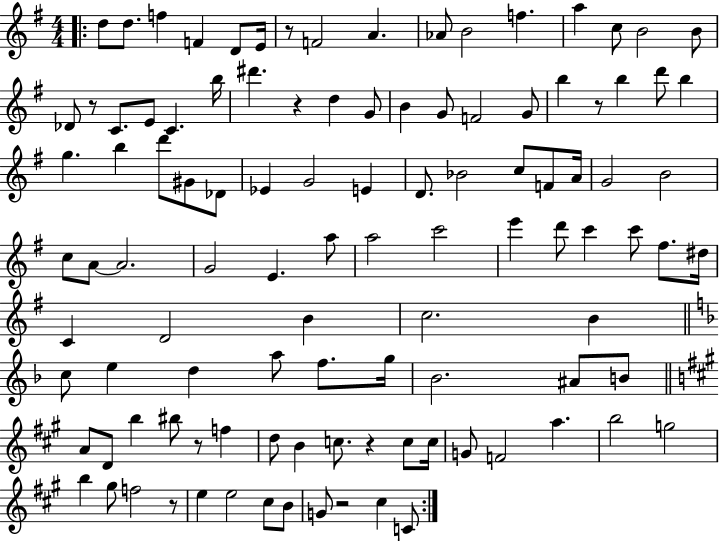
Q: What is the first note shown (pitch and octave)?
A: D5